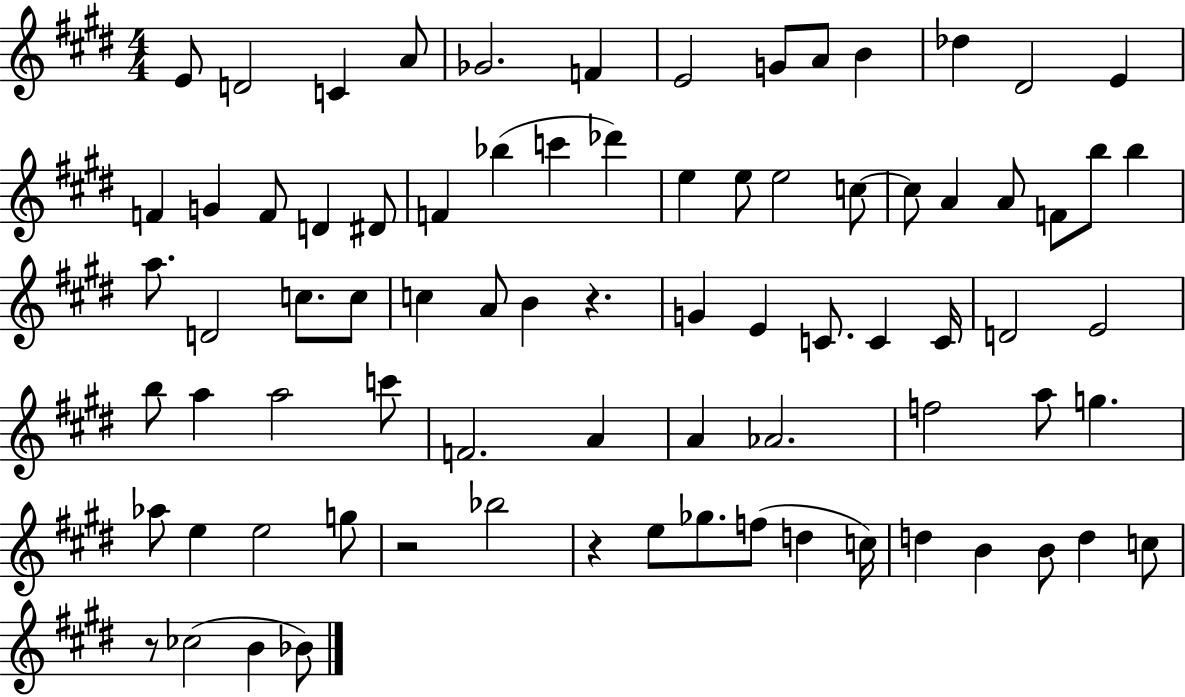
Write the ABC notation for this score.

X:1
T:
M:4/4
L:1/8
K:E
E =D4 =C2 A | _G6 =F2 | E4 =G A B2 | _d2 ^D4 E2 |
=F2 =G2 =F =D2 ^D | =F2 (_b2 =c'2 _d'2) | e2 e e4 =c- | =c A2 A =F b b2 |
a3/2 =D4 =c3/2 =c | =c2 A B2 z3 | =G2 E2 =C3/2 =C2 =C/2 | =D4 E4 |
b a2 a4 =c' | =F6 A2 | A2 _A6 | =f4 a =g3 |
_a e2 e4 =g | z4 _b4 | z2 e _g3/2 (=f =d2 =c/2) | =d2 B2 B =d2 =c |
z (_c4 B2 _B) |]